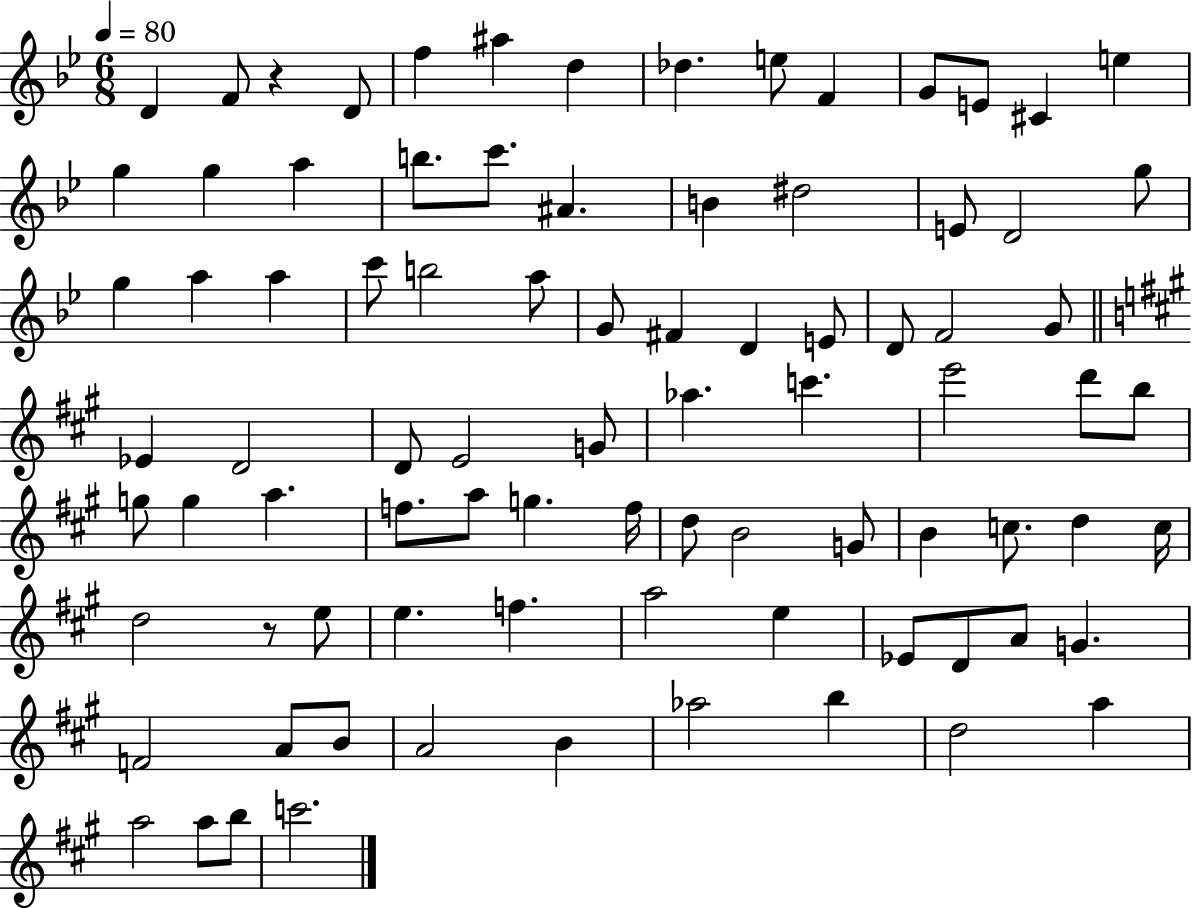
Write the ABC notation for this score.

X:1
T:
M:6/8
L:1/8
Q:1/4=80
K:Bb
D2 F z2 D | f2 ^a2 d2 | _d3 =e F2 | G =E ^C2 =e2 |
g2 g2 a2 | =b3/2 c'3/2 ^A3 | =B2 ^d4 | =E D4 g |
g2 a2 a2 | c' =b4 a | G ^F2 D2 =E | D F4 G ||
K:A
_E2 D4 | D E4 =G | _a3 =c'3 | e'4 d' b |
=g =g2 a3 | =f3/2 a =g3 =f/2 | d B4 =G | B2 =c3/2 d2 =c/2 |
d4 z e | e3 =f3 | a4 e2 | _E D A =G3 |
=F4 A B | A4 B2 | _a4 b2 | d4 a2 |
a4 a b | =c'6 |]